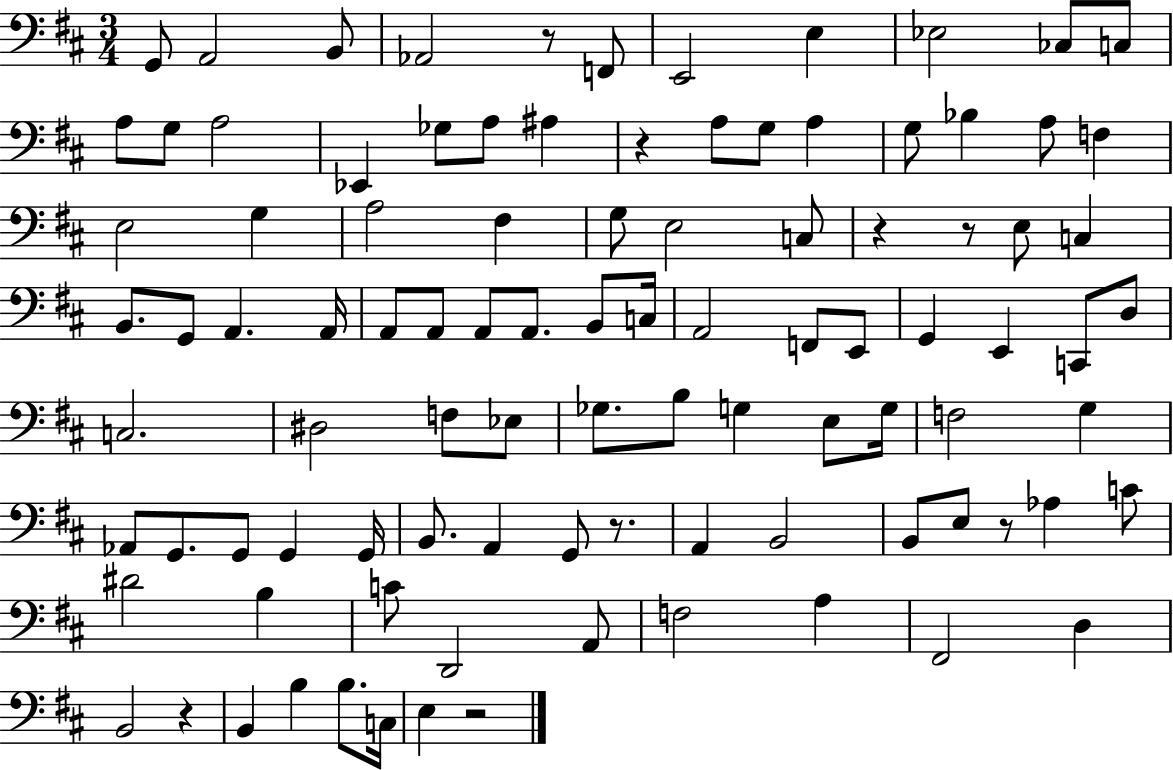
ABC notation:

X:1
T:
M:3/4
L:1/8
K:D clef=bass
G,, A,,4 B,, | _A,,4 z =F,, | E,,4 E,2 | _E,4 _C, =C, |
A, G, A,4 | _E,,2 _G, A, ^A,2 | z2 A, G, A,2 | G, _B,2 A, =F,2 |
E,4 G,2 | A,4 F,2 | G, E,4 =C, | z2 z E, =C,2 |
B,,3/2 G,, A,,3 A,,/2 | A,, A,, A,, A,,3/2 B,, =C,/2 | A,,4 =F,, E,, | G,,2 E,,2 =C,, D, |
=C,6 | ^D,4 =F, _E, | _G,3/2 B, =G,2 E, =G,/2 | =F,4 G,2 |
_A,, G,,3/2 G,, G,,2 G,,/2 | B,,3/2 A,,2 G,, z3/2 | A,,2 B,,4 | B,, E, z _A,2 =C |
^D4 B,2 | =C D,,4 A,, | =F,4 A,2 | F,,4 D,2 |
B,,4 z2 | B,,2 B,2 B,3/2 =C,/2 | E,2 z4 |]